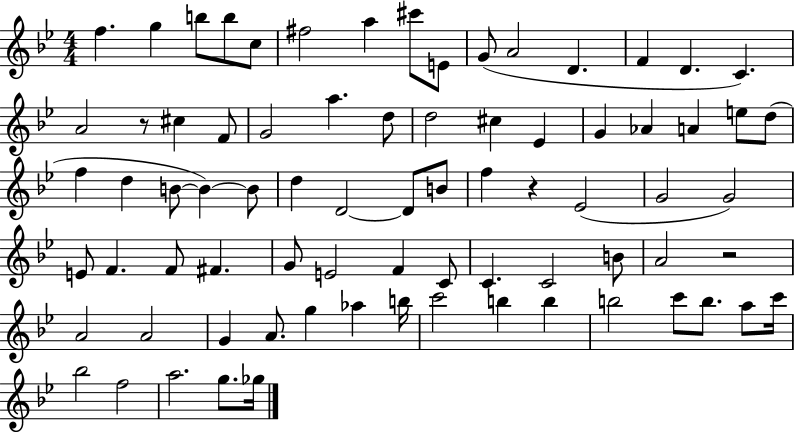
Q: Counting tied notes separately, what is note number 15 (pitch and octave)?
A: C4